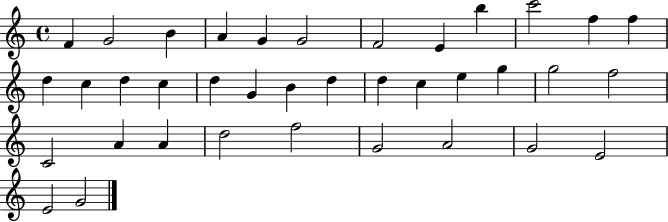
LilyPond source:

{
  \clef treble
  \time 4/4
  \defaultTimeSignature
  \key c \major
  f'4 g'2 b'4 | a'4 g'4 g'2 | f'2 e'4 b''4 | c'''2 f''4 f''4 | \break d''4 c''4 d''4 c''4 | d''4 g'4 b'4 d''4 | d''4 c''4 e''4 g''4 | g''2 f''2 | \break c'2 a'4 a'4 | d''2 f''2 | g'2 a'2 | g'2 e'2 | \break e'2 g'2 | \bar "|."
}